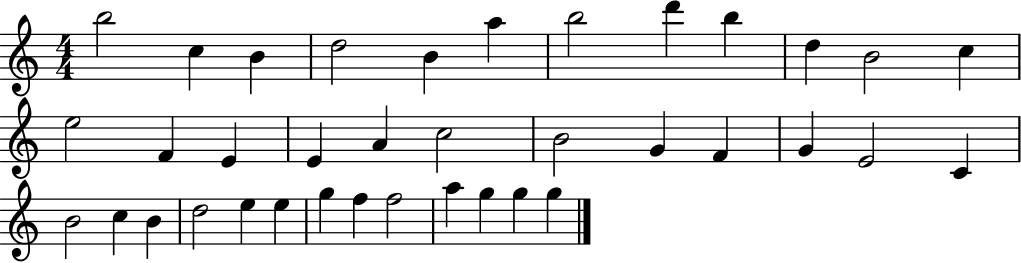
X:1
T:
M:4/4
L:1/8
K:C
b4 c2 B2 | d4 B2 a2 | b4 d'2 b2 | d2 B4 c2 |
e4 F2 E2 | E2 A2 c4 | B4 G2 F2 | G2 E4 C2 |
B4 c2 B2 | d4 e2 e2 | g2 f2 f4 | a2 g2 g2 g2 |]